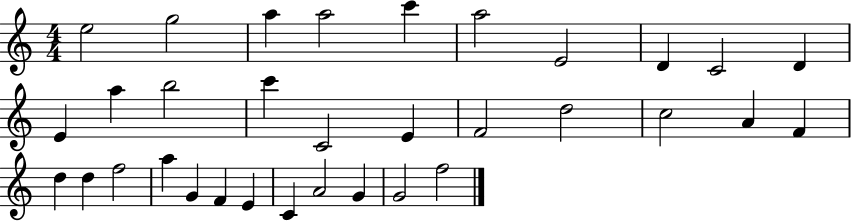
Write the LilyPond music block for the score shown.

{
  \clef treble
  \numericTimeSignature
  \time 4/4
  \key c \major
  e''2 g''2 | a''4 a''2 c'''4 | a''2 e'2 | d'4 c'2 d'4 | \break e'4 a''4 b''2 | c'''4 c'2 e'4 | f'2 d''2 | c''2 a'4 f'4 | \break d''4 d''4 f''2 | a''4 g'4 f'4 e'4 | c'4 a'2 g'4 | g'2 f''2 | \break \bar "|."
}